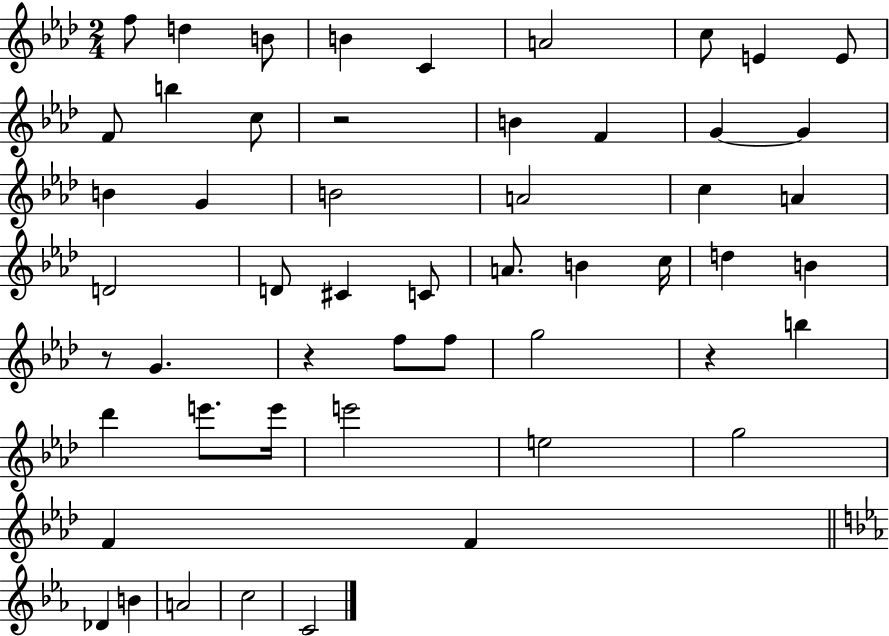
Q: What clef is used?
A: treble